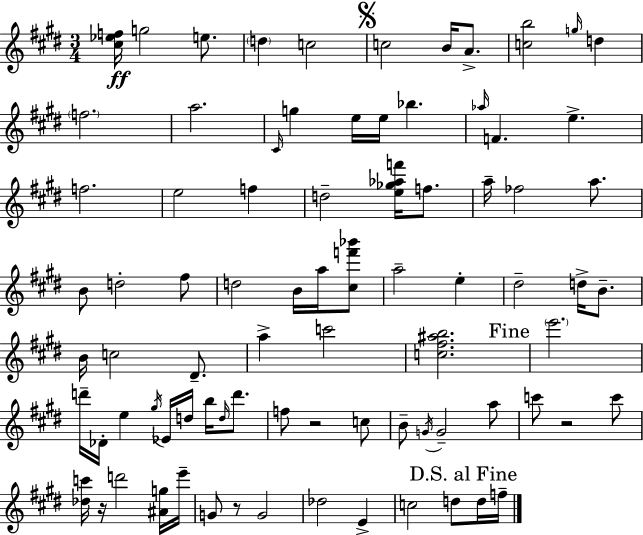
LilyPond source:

{
  \clef treble
  \numericTimeSignature
  \time 3/4
  \key e \major
  <cis'' ees'' f''>16\ff g''2 e''8. | \parenthesize d''4 c''2 | \mark \markup { \musicglyph "scripts.segno" } c''2 b'16 a'8.-> | <c'' b''>2 \grace { g''16 } d''4 | \break \parenthesize f''2. | a''2. | \grace { cis'16 } g''4 e''16 e''16 bes''4. | \grace { aes''16 } f'4. e''4.-> | \break f''2. | e''2 f''4 | d''2-- <e'' ges'' aes'' f'''>16 f''8. | a''16-- fes''2 a''8. | \break b'8 d''2-. fis''8 | d''2 b'16 a''16 <cis'' f''' bes'''>8 | a''2-- e''4-. | dis''2-- d''16-> b'8.-- | \break b'16 c''2 dis'8.-- | a''4-> c'''2 | <c'' fis'' ais'' b''>2. | \once \override Score.RehearsalMark.break-visibility = #begin-of-line-invisible \once \override Score.RehearsalMark.self-alignment-X = #RIGHT \mark "Fine" \parenthesize e'''2. | \break d'''16-- des'16-. e''4 \acciaccatura { gis''16 } ees'16 d''16 b''16 \grace { d''16 } d'''8. | f''8 r2 c''8 | b'8-- \acciaccatura { g'16 } g'2-- a''8 | c'''8 r2 c'''8 | \break <des'' c'''>16 r16 d'''2 <ais' g''>16 e'''16-- | g'8 r8 g'2 | des''2 e'4-> | c''2 d''8 d''16 f''16-- | \break \once \override Score.RehearsalMark.break-visibility = #begin-of-line-invisible \once \override Score.RehearsalMark.self-alignment-X = #RIGHT \mark "D.S. al Fine" \bar "|."
}